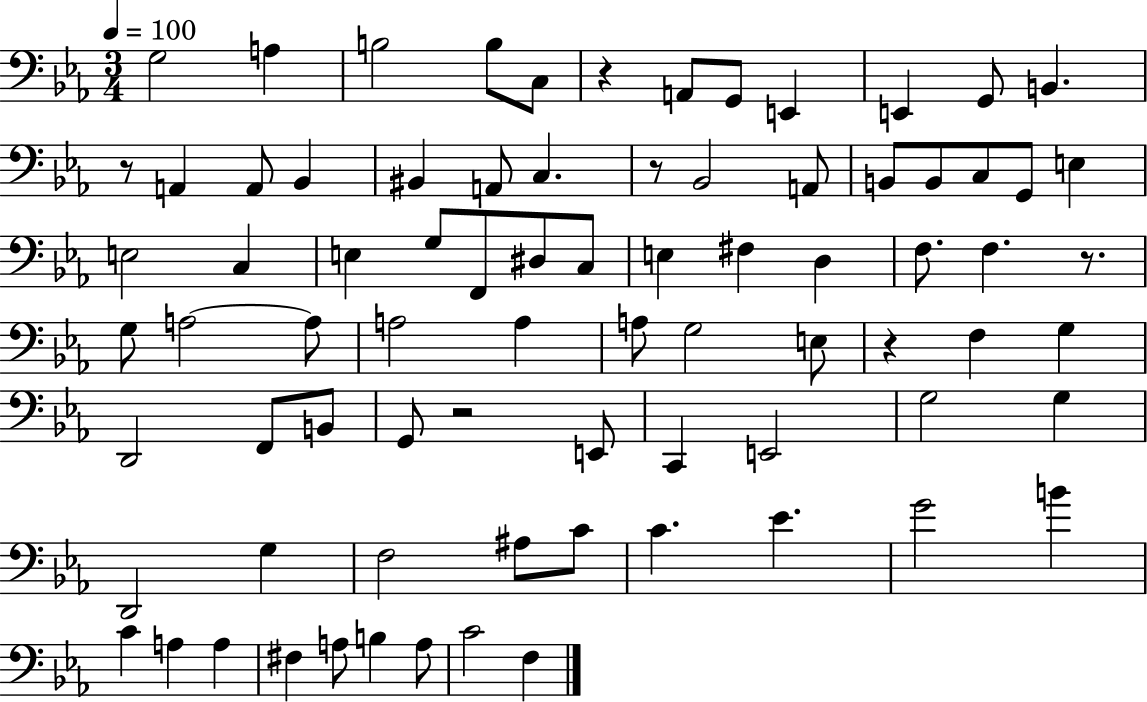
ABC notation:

X:1
T:
M:3/4
L:1/8
Q:1/4=100
K:Eb clef=bass
G,4 =A,2 | =B,4 =B, C, | z2 =A,, G,, =E,,2 | =E,,2 G,, =B,,3 |
z =A,,2 =A,, B,,2 | ^B,,2 =A,, C,3 | z B,,4 =A,, | =B,, =B,, C, G,, =E,2 |
=E,4 C,2 | =E,2 G, F,, ^D, C, | =E,2 ^F,2 D,2 | F,3/2 F,3 z3/2 |
G, =A,4- =A, | =A,4 =A,2 | =A, G,4 =E, | z2 F,2 G,2 |
D,,4 F,, =B,, | G,, z4 =E,, | C,,2 =E,,4 | G,4 G,2 |
D,,4 G,2 | F,4 ^A, C | C3 E3 | G4 =B2 |
C2 =A,2 =A,2 | ^F,2 =A, =B,2 =A, | C4 F,2 |]